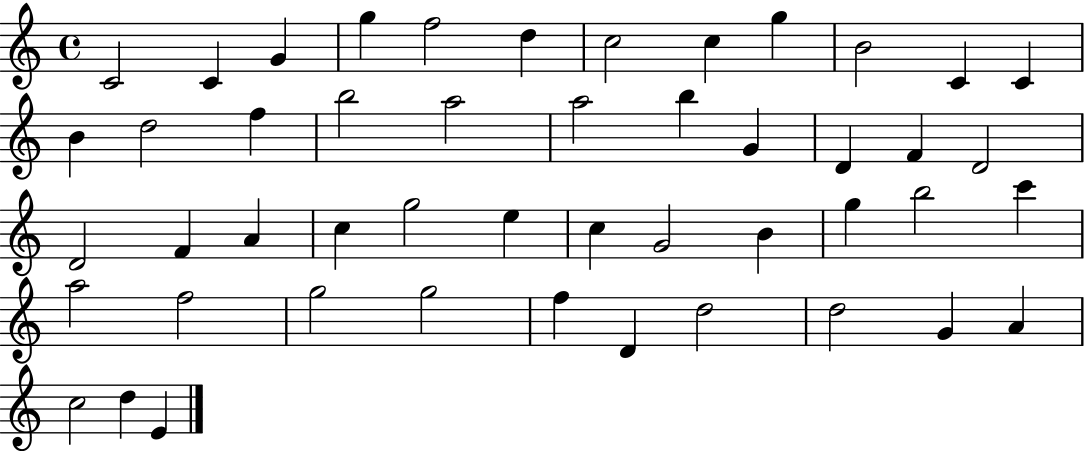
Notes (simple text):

C4/h C4/q G4/q G5/q F5/h D5/q C5/h C5/q G5/q B4/h C4/q C4/q B4/q D5/h F5/q B5/h A5/h A5/h B5/q G4/q D4/q F4/q D4/h D4/h F4/q A4/q C5/q G5/h E5/q C5/q G4/h B4/q G5/q B5/h C6/q A5/h F5/h G5/h G5/h F5/q D4/q D5/h D5/h G4/q A4/q C5/h D5/q E4/q